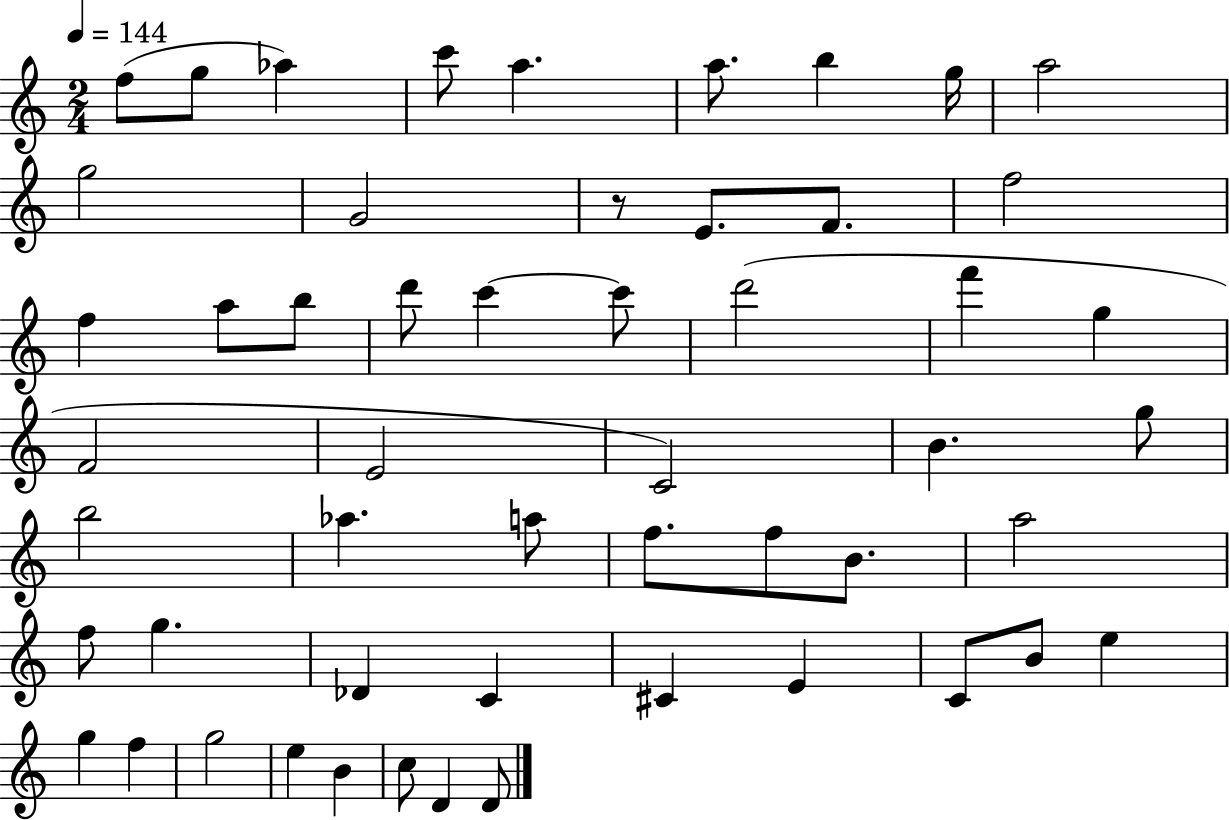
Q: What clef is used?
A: treble